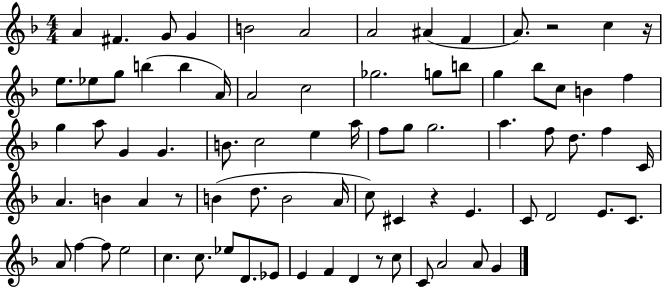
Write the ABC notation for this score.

X:1
T:
M:4/4
L:1/8
K:F
A2 ^F3 G G2 | =B4 A4 | A4 (^A2 F2 | A3/2) z4 c2 z/2 |
e3/2 _e g (=b2 =b2 A/2) | A4 c4 | _g6 =g =b | g2 b c =B2 f2 |
g2 a G2 G3 | =B3/2 c4 e2 a/2 | f g g6 | a3 f d3/2 f2 C/2 |
A3 =B2 A2 z | (=B2 d3/2 =B4 A/2 | c) ^C2 z2 E3 | C D4 E3/2 C3/2 |
A f2- f e4 | c3 c3/2 _e D3/2 _E | E2 F2 D2 z c | C A4 A G2 |]